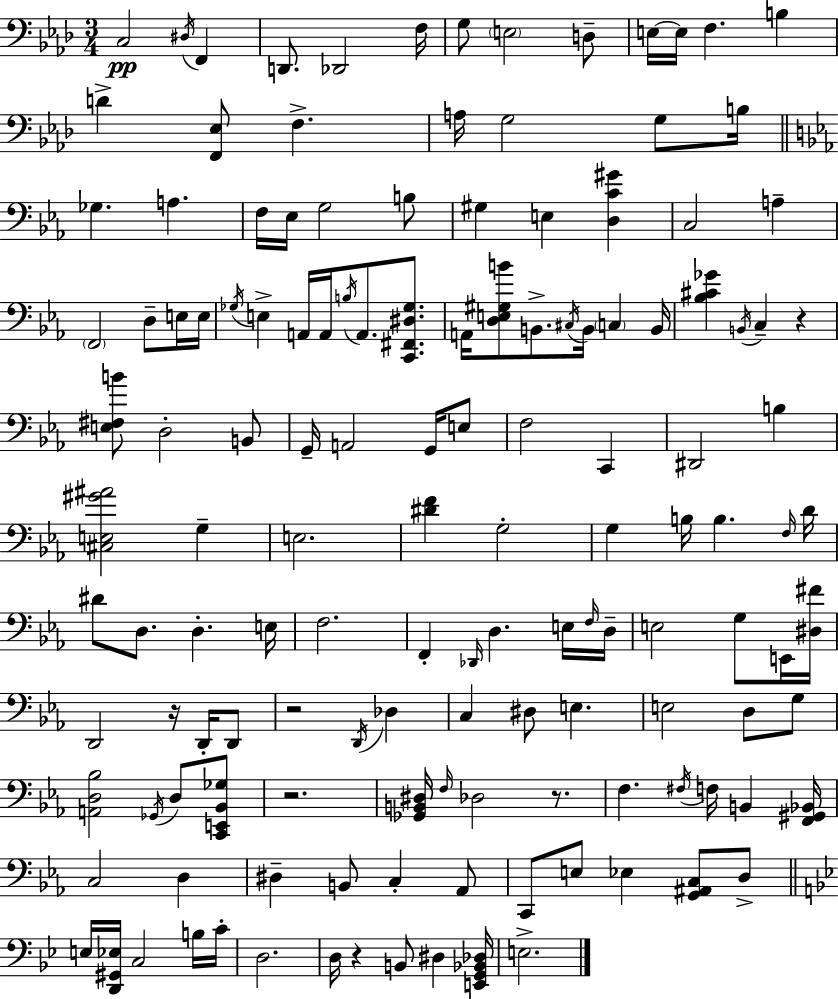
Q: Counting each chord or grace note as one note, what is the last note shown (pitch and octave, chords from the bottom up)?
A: E3